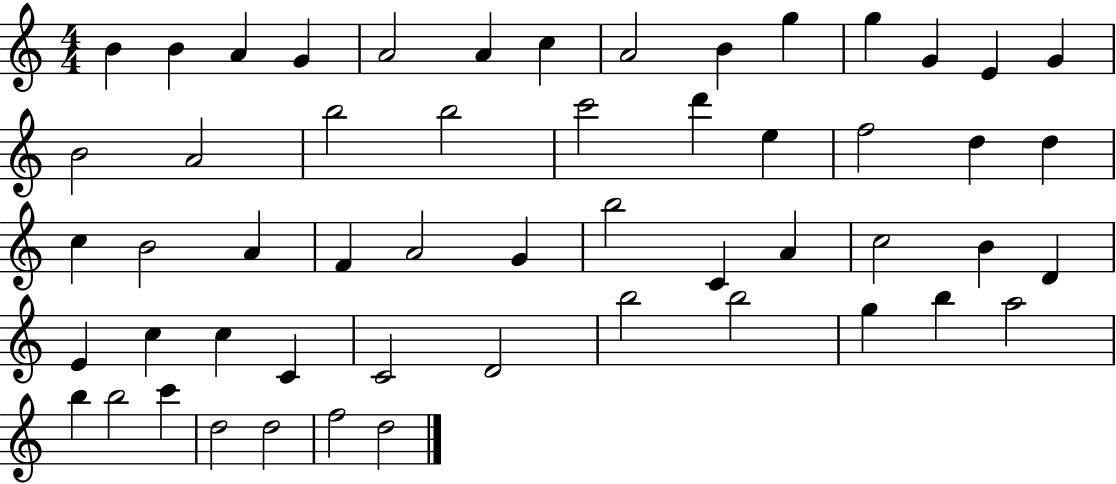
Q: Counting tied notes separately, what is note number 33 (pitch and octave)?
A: A4